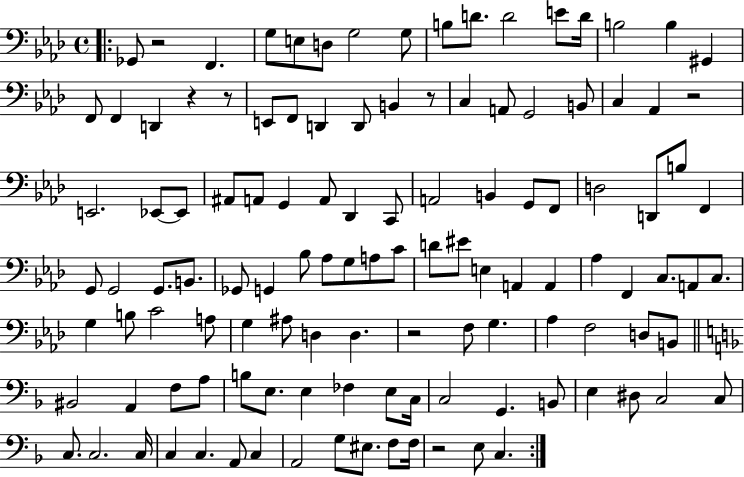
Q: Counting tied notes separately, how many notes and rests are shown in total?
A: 119